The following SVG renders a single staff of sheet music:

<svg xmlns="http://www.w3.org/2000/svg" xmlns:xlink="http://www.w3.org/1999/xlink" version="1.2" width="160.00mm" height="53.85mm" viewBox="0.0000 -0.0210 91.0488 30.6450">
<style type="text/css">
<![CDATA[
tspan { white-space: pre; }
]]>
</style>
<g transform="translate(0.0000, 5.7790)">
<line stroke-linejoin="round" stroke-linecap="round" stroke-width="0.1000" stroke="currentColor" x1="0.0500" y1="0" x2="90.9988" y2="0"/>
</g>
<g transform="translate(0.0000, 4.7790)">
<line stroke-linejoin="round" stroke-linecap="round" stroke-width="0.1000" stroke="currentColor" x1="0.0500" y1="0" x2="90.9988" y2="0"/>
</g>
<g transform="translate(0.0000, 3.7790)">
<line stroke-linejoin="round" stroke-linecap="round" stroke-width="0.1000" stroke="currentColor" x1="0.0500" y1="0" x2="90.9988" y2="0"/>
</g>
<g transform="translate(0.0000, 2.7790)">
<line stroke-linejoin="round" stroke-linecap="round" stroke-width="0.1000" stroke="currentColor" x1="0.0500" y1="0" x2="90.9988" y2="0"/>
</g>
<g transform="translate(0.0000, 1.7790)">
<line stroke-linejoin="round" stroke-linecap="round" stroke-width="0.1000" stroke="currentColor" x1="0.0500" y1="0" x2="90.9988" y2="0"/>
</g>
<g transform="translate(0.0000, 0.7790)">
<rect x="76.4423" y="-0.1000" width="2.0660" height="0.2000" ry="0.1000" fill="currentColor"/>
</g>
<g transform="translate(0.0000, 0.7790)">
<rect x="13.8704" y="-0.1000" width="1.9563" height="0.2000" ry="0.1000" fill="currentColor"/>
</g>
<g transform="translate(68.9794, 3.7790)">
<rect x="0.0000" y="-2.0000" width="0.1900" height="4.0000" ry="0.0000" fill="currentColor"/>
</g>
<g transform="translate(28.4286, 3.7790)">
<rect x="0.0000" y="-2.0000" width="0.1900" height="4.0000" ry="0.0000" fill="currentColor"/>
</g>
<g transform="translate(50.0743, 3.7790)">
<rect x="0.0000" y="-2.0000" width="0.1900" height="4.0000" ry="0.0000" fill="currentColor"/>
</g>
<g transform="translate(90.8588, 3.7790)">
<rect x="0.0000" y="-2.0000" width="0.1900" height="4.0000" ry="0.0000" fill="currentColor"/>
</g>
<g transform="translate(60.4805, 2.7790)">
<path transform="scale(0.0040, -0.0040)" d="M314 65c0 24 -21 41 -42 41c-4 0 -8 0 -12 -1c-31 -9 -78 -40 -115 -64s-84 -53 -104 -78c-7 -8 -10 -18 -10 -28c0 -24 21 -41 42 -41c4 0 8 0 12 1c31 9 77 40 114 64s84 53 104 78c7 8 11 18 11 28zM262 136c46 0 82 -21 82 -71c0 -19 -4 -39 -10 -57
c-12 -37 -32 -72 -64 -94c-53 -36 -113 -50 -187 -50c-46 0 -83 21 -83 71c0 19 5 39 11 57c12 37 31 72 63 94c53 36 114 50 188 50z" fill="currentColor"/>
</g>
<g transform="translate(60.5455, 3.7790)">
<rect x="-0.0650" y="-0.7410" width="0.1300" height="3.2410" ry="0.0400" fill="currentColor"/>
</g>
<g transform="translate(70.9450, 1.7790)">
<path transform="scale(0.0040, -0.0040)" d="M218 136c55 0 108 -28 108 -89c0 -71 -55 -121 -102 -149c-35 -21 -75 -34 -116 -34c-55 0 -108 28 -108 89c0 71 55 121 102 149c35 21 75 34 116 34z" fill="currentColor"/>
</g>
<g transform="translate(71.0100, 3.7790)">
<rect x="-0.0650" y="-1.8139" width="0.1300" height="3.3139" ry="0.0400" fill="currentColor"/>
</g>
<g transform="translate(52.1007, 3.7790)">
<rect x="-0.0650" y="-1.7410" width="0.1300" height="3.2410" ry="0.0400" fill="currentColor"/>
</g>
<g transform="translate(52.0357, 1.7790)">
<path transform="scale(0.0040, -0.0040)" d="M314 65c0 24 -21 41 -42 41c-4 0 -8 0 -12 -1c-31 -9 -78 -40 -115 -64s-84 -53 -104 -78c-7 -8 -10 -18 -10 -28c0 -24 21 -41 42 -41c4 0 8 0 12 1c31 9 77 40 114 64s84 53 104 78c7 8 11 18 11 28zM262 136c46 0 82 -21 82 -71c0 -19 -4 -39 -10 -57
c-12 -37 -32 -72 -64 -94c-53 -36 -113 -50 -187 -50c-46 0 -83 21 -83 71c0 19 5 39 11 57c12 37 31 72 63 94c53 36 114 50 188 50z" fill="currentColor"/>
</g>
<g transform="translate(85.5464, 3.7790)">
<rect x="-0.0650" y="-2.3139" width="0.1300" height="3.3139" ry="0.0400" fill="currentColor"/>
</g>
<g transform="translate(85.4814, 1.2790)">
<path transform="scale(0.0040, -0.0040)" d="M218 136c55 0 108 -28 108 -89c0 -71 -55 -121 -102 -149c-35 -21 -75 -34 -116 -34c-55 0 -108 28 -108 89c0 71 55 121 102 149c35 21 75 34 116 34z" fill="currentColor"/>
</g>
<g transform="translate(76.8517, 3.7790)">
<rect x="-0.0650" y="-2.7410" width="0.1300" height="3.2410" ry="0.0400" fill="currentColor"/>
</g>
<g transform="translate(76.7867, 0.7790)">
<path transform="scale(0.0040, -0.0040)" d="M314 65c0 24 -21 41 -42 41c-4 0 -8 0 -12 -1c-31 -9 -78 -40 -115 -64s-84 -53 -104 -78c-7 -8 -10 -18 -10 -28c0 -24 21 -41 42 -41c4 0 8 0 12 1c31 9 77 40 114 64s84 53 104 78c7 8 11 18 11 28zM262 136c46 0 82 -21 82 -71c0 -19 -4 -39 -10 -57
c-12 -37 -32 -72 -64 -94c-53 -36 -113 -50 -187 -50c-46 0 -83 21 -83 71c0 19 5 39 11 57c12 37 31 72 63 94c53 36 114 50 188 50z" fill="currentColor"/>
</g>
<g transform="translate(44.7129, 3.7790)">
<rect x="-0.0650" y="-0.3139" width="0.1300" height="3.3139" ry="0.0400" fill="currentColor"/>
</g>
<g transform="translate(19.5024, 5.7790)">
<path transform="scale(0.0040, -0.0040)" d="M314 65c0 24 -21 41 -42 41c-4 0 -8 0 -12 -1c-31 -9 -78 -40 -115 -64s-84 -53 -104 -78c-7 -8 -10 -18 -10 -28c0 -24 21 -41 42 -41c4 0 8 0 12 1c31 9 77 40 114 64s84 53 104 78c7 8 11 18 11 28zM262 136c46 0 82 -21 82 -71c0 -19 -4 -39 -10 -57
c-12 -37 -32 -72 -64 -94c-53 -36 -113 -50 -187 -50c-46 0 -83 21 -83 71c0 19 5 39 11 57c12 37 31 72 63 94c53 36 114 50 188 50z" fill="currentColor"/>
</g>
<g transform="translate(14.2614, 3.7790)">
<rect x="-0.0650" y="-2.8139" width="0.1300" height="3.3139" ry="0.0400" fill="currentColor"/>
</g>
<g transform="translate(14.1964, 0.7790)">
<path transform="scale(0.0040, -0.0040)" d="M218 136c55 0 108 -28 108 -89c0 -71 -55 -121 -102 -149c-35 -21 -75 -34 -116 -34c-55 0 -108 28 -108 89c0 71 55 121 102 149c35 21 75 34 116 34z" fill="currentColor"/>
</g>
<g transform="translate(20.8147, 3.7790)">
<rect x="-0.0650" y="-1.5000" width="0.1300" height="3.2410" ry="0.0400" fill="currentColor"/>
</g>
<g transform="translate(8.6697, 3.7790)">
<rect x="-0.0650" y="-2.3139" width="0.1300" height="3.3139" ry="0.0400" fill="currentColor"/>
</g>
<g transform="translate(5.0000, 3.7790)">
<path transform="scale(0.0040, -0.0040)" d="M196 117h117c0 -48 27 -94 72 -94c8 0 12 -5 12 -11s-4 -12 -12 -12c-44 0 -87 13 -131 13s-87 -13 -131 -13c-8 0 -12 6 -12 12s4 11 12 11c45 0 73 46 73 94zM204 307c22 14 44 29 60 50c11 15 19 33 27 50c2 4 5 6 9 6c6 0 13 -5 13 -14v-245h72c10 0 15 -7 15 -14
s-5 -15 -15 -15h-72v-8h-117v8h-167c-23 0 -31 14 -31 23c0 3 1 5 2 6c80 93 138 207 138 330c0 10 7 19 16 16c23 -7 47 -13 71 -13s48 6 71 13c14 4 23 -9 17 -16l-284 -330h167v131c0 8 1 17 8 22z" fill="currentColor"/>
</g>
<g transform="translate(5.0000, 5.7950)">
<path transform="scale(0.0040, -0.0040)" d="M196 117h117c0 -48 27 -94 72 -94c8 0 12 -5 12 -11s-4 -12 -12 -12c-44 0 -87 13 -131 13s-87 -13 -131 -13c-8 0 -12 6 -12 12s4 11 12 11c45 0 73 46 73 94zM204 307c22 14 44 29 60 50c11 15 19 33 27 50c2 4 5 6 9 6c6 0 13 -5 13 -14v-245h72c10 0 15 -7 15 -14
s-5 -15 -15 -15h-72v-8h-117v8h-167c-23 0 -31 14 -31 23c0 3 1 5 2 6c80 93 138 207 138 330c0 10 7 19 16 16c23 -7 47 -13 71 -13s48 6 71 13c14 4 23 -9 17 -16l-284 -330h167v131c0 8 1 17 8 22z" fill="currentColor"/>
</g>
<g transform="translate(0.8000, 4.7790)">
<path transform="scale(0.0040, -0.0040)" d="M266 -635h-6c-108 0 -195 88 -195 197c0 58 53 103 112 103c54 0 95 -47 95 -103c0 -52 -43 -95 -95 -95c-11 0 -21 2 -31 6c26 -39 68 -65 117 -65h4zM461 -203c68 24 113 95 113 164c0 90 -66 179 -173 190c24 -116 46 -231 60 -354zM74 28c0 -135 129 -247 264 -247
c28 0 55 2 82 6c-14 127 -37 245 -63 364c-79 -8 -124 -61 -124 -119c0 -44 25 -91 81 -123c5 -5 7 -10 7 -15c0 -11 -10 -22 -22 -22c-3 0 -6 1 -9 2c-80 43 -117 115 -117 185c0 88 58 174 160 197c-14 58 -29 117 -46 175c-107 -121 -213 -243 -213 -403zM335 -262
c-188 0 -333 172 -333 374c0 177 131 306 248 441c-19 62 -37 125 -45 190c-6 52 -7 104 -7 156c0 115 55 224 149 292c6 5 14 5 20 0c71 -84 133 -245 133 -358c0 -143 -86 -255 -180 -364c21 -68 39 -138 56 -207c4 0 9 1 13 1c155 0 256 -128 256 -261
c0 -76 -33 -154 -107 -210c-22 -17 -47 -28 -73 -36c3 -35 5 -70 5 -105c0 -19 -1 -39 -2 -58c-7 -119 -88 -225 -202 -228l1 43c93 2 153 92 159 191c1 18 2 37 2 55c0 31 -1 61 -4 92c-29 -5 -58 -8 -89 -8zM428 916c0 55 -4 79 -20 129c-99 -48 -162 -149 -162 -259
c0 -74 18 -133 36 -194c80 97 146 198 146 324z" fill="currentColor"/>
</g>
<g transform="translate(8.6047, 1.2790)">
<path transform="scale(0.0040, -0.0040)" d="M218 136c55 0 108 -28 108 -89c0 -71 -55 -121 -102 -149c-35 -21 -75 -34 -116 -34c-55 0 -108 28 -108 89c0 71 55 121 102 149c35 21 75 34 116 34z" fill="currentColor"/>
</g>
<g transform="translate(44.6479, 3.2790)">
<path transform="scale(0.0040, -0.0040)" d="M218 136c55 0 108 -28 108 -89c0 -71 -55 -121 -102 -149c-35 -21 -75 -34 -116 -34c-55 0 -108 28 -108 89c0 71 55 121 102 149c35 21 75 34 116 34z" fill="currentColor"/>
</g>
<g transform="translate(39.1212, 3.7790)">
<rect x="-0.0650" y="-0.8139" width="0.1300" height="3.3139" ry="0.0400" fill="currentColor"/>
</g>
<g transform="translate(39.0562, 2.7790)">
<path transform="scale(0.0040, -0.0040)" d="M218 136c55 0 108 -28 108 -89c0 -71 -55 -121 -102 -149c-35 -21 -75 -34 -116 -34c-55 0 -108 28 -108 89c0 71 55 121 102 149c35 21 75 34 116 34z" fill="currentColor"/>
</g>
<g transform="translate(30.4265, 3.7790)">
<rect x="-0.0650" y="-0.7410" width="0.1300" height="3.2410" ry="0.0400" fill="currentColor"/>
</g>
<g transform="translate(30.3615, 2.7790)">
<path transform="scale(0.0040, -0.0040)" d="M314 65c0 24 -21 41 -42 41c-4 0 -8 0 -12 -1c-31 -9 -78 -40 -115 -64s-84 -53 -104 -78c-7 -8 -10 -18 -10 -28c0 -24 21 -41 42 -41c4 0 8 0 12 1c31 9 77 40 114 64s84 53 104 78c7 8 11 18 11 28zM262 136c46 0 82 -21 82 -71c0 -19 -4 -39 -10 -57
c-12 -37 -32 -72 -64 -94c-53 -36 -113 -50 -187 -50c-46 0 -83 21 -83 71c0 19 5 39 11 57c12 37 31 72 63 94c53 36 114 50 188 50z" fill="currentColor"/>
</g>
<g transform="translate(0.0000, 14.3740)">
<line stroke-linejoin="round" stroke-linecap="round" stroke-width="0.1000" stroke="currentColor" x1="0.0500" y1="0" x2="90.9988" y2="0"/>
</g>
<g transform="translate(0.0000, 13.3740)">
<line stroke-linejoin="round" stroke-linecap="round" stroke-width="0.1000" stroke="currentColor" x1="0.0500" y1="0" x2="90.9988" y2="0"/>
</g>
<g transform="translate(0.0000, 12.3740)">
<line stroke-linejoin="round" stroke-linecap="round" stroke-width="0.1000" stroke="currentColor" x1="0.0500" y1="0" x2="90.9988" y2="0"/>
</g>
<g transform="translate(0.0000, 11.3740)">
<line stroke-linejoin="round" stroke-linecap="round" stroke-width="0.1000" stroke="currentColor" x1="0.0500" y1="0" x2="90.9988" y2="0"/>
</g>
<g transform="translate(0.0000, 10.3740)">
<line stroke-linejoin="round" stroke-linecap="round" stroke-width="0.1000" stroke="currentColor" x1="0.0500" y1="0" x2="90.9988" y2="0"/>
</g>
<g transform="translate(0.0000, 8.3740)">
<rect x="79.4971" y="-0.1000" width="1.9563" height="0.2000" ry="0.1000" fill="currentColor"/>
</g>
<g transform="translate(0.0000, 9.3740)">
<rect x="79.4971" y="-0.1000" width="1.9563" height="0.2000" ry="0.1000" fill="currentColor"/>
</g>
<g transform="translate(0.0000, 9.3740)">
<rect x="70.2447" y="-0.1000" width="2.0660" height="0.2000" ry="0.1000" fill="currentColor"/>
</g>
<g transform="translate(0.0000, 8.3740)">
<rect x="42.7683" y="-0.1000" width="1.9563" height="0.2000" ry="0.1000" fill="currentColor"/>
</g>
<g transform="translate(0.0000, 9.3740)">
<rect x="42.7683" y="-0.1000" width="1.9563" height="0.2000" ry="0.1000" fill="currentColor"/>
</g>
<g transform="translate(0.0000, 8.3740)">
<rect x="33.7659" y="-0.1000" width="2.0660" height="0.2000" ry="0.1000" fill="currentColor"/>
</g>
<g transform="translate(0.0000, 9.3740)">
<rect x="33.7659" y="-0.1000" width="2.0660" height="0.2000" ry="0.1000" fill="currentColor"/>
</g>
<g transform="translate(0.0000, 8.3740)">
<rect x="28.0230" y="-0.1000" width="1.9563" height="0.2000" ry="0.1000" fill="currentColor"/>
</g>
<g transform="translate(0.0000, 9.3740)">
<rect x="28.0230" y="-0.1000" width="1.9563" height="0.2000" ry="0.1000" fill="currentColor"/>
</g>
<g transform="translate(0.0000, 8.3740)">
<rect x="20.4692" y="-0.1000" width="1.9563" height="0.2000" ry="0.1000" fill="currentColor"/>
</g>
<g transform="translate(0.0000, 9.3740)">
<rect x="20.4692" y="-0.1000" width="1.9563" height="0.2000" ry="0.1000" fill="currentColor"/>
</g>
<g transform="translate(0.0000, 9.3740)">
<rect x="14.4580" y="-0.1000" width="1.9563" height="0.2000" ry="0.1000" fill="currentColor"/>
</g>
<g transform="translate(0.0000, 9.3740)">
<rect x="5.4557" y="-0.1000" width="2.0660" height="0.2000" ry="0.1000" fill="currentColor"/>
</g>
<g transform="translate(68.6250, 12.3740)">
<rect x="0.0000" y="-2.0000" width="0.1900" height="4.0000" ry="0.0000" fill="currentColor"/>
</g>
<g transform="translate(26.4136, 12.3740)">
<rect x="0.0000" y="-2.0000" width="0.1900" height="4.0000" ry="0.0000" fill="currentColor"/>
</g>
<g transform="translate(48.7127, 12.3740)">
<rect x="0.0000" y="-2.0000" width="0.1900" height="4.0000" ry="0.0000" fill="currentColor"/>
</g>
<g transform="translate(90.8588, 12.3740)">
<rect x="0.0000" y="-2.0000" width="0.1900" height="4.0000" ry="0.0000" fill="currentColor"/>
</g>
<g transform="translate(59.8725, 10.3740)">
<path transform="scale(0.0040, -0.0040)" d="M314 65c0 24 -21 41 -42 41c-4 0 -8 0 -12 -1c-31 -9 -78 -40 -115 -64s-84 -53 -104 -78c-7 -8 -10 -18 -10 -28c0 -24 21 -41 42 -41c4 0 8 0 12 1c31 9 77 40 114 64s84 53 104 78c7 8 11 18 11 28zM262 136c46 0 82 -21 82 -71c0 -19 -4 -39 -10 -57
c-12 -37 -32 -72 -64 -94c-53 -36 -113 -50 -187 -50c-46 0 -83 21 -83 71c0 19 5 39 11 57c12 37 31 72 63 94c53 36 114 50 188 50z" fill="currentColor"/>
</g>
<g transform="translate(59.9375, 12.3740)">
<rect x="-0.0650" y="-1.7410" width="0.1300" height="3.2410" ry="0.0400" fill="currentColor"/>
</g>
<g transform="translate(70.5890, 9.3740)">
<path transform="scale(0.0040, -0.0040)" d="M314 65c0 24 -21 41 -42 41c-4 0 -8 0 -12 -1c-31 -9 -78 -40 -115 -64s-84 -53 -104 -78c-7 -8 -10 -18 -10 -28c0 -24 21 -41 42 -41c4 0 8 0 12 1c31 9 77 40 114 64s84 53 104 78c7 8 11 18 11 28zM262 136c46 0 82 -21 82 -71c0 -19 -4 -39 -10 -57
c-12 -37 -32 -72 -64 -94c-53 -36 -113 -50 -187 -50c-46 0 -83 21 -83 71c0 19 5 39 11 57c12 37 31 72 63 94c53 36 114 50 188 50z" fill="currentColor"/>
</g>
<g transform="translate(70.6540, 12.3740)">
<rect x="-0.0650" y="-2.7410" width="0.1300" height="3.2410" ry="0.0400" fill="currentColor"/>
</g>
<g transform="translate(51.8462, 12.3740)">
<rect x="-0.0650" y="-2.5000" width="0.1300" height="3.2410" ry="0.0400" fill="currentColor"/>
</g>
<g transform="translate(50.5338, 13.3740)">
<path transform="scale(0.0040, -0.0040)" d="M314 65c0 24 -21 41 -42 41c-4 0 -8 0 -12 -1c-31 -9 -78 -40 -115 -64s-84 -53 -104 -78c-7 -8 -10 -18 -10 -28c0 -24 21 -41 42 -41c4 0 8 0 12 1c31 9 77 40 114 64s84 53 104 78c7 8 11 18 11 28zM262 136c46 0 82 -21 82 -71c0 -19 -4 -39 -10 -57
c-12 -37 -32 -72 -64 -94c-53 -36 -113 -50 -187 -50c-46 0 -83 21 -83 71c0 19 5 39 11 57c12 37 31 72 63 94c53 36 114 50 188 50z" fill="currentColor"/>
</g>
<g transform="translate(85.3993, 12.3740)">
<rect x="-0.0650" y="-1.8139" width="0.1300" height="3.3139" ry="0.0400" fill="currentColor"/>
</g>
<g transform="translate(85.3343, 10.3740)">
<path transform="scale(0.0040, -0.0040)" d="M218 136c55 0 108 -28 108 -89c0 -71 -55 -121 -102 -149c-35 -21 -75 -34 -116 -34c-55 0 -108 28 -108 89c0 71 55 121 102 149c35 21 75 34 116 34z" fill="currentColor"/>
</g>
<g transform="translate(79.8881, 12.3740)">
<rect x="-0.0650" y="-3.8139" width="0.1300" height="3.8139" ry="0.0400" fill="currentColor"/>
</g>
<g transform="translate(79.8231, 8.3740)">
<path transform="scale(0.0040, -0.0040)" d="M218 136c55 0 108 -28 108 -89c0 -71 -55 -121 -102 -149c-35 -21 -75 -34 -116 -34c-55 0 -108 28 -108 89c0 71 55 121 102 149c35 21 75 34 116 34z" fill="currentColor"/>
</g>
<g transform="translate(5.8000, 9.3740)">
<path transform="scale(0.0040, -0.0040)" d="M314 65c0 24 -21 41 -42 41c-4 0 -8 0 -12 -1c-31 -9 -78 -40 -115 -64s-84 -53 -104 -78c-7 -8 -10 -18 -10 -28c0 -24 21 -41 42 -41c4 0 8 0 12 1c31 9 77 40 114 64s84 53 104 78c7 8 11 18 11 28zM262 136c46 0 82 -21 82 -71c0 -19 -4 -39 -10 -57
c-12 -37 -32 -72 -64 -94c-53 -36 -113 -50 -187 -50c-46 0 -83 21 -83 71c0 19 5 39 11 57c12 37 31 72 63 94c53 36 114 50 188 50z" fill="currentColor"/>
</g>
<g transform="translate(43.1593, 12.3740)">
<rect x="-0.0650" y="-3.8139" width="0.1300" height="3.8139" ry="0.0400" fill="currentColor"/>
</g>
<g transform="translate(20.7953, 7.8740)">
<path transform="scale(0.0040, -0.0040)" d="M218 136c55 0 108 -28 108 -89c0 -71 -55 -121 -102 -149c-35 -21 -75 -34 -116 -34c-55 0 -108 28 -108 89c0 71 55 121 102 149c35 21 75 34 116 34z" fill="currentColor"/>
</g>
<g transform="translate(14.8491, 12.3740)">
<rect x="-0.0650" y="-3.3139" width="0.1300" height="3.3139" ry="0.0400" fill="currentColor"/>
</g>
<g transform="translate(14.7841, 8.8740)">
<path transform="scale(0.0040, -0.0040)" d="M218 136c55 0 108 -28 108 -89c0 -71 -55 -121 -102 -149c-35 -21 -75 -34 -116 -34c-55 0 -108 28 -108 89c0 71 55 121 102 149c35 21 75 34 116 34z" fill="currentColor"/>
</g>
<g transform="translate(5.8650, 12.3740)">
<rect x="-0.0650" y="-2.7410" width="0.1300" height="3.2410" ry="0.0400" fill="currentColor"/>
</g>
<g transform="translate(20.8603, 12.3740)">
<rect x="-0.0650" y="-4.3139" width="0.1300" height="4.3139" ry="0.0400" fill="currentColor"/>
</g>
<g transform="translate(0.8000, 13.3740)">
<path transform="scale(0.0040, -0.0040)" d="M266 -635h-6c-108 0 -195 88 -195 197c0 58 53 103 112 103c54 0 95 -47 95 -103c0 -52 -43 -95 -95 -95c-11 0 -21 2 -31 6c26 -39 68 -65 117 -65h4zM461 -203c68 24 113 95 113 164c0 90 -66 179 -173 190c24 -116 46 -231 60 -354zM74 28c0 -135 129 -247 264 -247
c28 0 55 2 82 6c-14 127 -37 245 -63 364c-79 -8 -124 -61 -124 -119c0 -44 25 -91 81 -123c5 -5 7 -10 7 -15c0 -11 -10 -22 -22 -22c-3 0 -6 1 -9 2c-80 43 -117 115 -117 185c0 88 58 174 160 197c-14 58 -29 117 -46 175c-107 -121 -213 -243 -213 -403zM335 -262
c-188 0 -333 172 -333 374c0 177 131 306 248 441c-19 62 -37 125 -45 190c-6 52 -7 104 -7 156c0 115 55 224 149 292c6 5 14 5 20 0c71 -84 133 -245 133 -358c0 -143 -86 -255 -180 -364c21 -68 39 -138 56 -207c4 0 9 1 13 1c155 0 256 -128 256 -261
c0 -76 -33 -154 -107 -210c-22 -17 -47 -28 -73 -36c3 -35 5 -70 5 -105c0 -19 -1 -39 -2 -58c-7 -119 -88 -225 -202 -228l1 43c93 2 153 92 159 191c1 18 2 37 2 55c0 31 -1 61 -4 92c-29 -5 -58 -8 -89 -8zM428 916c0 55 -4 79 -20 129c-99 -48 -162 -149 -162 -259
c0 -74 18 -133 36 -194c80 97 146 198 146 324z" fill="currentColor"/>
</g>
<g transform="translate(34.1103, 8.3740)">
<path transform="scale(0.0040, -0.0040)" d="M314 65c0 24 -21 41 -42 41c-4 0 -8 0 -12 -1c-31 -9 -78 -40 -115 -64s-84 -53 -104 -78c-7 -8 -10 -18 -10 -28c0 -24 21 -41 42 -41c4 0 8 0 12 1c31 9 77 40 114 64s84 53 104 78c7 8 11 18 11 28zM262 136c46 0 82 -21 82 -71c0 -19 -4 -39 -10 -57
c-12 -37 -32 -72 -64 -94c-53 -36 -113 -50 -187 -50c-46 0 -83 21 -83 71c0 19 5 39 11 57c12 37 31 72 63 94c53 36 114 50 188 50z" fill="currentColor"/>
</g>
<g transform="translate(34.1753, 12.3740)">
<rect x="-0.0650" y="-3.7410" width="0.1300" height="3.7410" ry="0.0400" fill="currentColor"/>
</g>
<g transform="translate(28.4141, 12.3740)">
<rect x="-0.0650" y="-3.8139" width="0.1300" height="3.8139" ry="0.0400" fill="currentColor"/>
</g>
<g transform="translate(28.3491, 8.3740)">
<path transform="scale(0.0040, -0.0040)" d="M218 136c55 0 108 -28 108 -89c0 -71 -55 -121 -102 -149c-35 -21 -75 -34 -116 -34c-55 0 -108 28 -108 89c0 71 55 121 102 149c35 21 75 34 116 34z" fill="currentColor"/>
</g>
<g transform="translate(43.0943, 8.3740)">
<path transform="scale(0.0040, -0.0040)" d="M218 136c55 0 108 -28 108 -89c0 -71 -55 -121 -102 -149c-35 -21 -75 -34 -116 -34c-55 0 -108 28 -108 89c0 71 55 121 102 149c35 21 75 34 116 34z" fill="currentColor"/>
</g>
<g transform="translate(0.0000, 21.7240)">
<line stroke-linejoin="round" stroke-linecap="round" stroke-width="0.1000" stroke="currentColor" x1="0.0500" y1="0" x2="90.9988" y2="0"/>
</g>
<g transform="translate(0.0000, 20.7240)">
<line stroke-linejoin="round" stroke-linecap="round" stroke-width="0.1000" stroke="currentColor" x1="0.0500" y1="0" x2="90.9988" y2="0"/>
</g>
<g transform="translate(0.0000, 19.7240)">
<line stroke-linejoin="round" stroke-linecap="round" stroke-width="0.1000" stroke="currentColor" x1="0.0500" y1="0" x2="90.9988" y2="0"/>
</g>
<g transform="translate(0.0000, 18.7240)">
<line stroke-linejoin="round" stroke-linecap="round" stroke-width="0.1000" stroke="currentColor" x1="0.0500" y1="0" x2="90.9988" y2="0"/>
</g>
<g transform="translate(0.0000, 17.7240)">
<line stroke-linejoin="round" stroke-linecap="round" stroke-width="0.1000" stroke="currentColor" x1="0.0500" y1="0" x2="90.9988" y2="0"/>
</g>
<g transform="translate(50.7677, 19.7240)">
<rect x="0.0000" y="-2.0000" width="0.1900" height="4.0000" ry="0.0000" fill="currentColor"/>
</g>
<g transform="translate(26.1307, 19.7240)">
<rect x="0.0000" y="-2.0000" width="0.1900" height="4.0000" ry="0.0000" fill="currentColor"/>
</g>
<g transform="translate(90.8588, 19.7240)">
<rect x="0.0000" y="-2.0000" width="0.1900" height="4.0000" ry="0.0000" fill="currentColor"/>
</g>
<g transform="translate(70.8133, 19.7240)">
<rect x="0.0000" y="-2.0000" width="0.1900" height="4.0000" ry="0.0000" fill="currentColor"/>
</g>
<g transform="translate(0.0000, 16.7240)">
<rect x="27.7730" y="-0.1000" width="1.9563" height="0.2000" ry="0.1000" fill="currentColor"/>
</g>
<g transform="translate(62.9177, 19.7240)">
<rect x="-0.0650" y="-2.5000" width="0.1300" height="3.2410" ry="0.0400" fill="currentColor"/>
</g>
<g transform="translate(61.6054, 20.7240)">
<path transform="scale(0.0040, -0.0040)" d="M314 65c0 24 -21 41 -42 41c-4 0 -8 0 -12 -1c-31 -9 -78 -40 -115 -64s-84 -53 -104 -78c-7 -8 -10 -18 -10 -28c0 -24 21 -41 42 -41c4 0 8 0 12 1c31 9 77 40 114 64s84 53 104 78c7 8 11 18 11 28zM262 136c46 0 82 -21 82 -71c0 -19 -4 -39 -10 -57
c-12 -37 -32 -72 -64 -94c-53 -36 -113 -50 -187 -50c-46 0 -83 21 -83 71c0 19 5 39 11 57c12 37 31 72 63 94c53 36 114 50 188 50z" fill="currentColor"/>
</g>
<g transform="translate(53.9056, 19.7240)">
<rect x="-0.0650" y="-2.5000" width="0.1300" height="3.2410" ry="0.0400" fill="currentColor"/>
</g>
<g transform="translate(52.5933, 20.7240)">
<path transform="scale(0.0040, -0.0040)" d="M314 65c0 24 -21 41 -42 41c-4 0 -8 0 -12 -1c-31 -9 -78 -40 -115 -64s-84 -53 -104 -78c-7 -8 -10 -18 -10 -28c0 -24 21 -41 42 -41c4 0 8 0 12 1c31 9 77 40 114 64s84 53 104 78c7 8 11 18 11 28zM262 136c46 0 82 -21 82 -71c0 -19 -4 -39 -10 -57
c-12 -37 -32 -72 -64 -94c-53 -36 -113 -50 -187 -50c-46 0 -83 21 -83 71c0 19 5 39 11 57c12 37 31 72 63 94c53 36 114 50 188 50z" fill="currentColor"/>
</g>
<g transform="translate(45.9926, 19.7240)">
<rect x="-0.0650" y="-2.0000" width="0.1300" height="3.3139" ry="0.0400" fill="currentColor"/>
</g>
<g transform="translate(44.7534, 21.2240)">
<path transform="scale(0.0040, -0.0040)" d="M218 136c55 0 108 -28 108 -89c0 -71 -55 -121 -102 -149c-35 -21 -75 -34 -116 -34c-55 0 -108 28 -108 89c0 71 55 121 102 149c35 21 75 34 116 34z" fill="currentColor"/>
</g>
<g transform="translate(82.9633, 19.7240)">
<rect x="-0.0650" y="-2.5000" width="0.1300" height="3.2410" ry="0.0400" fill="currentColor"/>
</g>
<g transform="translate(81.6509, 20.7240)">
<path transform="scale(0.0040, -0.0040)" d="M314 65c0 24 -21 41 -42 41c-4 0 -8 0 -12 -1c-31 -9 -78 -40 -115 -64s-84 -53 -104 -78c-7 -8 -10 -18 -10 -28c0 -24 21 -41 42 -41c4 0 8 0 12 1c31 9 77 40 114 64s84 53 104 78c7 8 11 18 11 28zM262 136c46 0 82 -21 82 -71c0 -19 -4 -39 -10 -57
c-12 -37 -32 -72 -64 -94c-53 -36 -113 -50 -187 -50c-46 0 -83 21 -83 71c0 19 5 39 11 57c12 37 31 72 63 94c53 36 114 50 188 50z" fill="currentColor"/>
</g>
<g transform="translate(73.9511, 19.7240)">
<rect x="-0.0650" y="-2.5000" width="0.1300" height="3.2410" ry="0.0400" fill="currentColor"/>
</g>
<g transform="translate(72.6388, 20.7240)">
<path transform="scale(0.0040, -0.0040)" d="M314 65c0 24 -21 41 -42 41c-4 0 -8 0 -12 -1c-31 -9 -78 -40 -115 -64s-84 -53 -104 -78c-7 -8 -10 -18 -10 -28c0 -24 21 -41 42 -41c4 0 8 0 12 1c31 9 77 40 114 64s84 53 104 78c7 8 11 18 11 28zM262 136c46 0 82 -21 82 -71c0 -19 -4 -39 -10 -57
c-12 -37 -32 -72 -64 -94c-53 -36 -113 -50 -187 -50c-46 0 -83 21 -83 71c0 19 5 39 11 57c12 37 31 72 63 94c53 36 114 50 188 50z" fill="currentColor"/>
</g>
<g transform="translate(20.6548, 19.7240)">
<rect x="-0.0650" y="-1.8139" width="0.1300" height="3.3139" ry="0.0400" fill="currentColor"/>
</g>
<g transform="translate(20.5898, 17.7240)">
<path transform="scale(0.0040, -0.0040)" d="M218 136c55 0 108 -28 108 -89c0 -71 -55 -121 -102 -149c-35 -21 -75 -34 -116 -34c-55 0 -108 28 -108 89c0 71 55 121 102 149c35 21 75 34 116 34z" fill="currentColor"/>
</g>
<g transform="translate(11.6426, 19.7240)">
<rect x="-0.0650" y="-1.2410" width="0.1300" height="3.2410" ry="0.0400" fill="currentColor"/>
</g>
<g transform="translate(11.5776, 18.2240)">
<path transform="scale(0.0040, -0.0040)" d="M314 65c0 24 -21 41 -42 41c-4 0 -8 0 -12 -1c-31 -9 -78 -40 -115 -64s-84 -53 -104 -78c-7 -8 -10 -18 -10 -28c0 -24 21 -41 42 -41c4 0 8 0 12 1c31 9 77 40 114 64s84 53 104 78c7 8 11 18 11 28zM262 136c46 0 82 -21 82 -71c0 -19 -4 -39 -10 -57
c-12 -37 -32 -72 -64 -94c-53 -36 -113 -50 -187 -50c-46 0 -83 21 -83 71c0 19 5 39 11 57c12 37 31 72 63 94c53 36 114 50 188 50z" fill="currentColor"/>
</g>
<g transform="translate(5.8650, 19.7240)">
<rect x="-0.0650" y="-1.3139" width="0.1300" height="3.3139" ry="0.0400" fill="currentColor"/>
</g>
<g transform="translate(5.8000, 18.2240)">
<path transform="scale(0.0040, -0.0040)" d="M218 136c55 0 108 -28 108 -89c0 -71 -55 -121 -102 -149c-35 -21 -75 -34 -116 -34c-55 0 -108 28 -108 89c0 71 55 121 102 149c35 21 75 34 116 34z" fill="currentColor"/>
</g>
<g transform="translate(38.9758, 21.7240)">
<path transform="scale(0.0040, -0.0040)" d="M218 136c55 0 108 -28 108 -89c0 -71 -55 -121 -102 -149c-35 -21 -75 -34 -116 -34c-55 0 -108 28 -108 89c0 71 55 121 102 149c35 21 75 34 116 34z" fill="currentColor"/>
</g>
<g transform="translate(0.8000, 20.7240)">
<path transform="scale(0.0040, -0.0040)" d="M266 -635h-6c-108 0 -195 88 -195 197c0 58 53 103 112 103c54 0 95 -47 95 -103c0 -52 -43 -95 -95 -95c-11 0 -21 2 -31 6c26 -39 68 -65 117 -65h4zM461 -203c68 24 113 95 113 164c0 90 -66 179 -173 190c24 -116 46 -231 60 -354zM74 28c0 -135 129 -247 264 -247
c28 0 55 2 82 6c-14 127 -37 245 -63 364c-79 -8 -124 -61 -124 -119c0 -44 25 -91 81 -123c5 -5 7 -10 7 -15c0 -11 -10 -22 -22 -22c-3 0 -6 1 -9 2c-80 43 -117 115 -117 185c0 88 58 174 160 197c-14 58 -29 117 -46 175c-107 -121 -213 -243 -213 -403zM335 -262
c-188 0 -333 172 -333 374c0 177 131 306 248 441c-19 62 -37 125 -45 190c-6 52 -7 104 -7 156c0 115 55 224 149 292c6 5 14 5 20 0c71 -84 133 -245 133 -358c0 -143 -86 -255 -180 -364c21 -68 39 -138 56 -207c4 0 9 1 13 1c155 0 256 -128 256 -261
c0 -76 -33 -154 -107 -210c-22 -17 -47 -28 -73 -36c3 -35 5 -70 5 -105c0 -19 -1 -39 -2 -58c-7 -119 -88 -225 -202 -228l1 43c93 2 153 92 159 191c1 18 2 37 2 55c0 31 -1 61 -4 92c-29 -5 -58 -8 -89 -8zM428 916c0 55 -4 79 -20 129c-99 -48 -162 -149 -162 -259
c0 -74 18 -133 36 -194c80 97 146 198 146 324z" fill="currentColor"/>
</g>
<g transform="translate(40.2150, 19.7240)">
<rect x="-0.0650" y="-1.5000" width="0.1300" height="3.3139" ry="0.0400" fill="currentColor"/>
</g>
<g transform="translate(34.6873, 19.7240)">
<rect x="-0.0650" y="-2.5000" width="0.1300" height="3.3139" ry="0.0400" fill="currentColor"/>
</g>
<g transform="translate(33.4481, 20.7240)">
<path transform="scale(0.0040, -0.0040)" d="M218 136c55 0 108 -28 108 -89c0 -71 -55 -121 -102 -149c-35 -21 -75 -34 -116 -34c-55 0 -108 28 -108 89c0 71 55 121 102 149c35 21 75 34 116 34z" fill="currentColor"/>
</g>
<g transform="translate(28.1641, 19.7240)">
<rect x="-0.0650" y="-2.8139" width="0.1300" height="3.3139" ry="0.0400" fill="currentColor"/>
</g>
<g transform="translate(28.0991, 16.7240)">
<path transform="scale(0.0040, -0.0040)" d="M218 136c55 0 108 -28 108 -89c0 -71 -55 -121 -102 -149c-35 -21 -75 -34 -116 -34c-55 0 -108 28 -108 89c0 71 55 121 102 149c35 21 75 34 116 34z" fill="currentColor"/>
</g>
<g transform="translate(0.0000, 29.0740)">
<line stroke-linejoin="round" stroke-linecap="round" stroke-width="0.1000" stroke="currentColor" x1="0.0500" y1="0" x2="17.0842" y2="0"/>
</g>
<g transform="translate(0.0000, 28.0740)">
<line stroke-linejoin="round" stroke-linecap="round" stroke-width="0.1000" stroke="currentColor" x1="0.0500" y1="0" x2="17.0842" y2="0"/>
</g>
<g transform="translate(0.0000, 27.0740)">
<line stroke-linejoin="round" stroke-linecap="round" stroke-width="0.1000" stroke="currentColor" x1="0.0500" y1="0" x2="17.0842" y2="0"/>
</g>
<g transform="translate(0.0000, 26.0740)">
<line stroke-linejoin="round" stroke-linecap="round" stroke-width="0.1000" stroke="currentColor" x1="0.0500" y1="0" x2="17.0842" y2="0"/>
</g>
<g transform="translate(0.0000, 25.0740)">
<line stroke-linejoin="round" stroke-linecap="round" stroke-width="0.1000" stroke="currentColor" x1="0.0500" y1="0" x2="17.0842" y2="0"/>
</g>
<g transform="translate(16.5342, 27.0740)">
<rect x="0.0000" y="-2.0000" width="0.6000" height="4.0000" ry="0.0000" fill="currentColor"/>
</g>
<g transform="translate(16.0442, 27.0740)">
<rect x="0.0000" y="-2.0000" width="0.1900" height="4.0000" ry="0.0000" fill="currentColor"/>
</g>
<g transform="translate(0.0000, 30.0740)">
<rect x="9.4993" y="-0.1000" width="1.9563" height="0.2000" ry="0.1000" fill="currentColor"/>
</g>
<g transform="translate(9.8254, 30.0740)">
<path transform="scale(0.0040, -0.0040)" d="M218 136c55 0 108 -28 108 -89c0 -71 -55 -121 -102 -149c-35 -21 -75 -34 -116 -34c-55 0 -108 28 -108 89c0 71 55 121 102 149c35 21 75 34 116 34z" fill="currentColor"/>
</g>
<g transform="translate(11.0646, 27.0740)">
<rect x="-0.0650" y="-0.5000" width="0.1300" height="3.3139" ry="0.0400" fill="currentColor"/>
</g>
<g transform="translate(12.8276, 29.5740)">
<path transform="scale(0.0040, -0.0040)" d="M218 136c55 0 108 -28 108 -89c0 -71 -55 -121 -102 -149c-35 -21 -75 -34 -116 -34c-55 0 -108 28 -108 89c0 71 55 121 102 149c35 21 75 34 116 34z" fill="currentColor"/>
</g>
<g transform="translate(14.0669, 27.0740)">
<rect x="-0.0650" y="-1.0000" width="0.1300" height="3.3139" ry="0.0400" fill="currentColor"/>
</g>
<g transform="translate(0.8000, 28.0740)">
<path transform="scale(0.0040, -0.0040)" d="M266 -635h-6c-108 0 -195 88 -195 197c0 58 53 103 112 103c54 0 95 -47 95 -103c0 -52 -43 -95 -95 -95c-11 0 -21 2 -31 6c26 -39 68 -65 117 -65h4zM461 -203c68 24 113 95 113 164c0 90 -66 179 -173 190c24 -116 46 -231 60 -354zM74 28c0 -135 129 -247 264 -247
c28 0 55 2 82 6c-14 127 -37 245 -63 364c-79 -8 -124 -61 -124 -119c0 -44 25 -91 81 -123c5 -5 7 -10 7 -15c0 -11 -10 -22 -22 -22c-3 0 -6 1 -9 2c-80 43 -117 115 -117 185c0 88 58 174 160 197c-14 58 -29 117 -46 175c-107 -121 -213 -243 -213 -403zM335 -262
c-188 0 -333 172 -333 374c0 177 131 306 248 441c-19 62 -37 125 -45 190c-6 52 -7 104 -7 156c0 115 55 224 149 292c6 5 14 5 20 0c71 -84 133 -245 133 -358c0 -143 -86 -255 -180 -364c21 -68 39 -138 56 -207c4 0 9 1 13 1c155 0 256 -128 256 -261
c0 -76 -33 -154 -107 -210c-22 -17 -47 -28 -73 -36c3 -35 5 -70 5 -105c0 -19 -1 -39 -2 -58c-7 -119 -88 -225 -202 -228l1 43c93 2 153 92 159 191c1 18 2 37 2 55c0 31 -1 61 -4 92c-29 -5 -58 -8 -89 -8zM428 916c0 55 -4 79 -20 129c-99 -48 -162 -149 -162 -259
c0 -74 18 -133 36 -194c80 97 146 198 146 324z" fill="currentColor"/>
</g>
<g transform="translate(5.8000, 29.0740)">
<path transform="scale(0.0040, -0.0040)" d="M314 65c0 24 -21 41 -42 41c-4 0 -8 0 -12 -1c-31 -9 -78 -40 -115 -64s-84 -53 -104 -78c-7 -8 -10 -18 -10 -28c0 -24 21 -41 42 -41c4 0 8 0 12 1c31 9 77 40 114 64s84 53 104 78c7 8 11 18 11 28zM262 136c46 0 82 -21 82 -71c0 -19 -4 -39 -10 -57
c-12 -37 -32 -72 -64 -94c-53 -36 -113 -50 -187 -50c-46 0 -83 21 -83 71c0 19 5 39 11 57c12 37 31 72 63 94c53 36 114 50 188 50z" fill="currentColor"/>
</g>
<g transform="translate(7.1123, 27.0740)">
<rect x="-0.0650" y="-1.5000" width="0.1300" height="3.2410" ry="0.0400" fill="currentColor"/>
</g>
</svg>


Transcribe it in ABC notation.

X:1
T:
M:4/4
L:1/8
K:C
g2 a2 E4 | d4 d2 c2 | f4 d4 | f2 a4 g2 |
a4 b2 d'2 | c'2 c'4 c'2 | G4 f4 | a4 c'2 f2 |
e2 e4 f2 | a2 G2 E2 F2 | G4 G4 | G4 G4 |
E4 C2 D2 |]